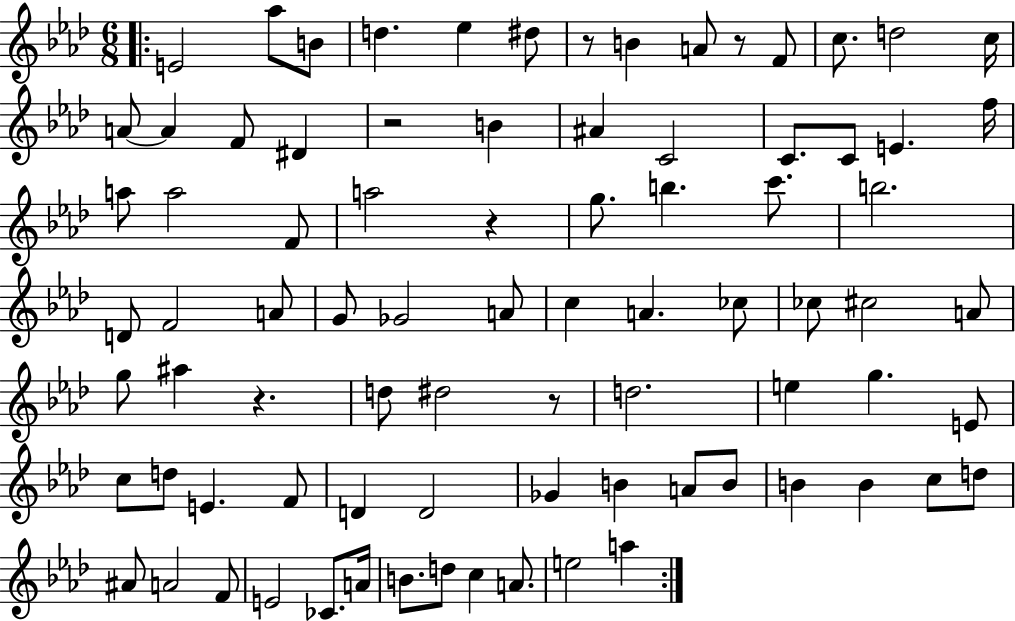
X:1
T:
M:6/8
L:1/8
K:Ab
|: =E4 a =B | =d3 e2 ^d | z =B2 =A z F | c3/2 =d4 c/2 |
=A- =A2 F ^D2 | z4 =B2 | ^A2 C4 | C3/2 C =E3 f/2 |
=a =a4 F | =a4 z2 | g3/2 =b3 c'3/2 | =b6 |
=D F4 =A | G _G4 =A | c2 =A3 _c | _c ^c4 =A |
g ^a2 z3 | =d ^d4 z | =d6 | =e2 g3 =E |
c =d =E3 F | =D2 =D4 | _G2 =B2 =A =B | =B2 =B2 c =d |
^A =A4 F | =E4 _C3/2 =A/2 | =B3/2 =d c2 =A3/2 | =e4 =a2 :|